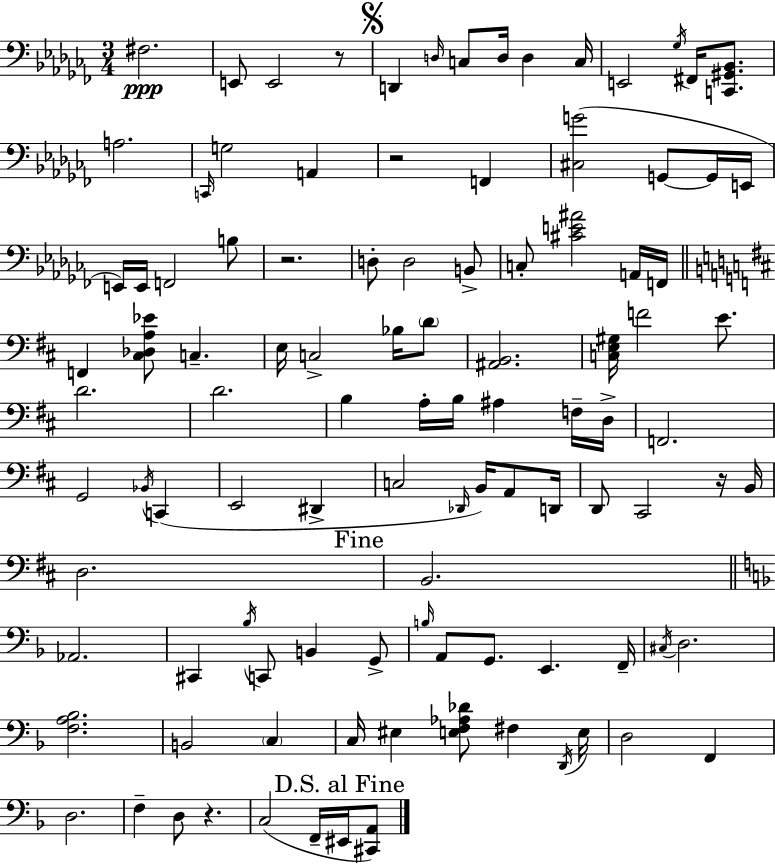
{
  \clef bass
  \numericTimeSignature
  \time 3/4
  \key aes \minor
  fis2.\ppp | e,8 e,2 r8 | \mark \markup { \musicglyph "scripts.segno" } d,4 \grace { d16 } c8 d16 d4 c16 | e,2 \acciaccatura { ges16 } fis,16 <c, gis, bes,>8. | \break a2. | \grace { c,16 } g2 a,4 | r2 f,4 | <cis g'>2( g,8~ g,16 e,16 | \break e,16) e,16 f,2 b8 | r2. | d8-. d2 b,8-> | c8-. <cis' e' ais'>2 a,16 f,16 | \break \bar "||" \break \key d \major f,4 <cis des a ees'>8 c4.-- | e16 c2-> bes16 \parenthesize d'8 | <ais, b,>2. | <c e gis>16 f'2 e'8. | \break d'2. | d'2. | b4 a16-. b16 ais4 f16-- d16-> | f,2. | \break g,2 \acciaccatura { bes,16 } c,4( | e,2 dis,4-> | c2 \grace { des,16 }) b,16 a,8 d,16 | d,8 cis,2 r16 b,16 | \break d2. | \once \override Score.RehearsalMark.break-visibility = #begin-of-line-invisible \once \override Score.RehearsalMark.self-alignment-X = #RIGHT \mark "Fine" b,2. | \bar "||" \break \key f \major aes,2. | cis,4 \acciaccatura { bes16 } c,8 b,4 g,8-> | \grace { b16 } a,8 g,8. e,4. f,16-- | \acciaccatura { cis16 } d2. | \break <f a bes>2. | b,2 \parenthesize c4 | c16 eis4 <e f aes des'>8 fis4 \acciaccatura { d,16 } e16 | d2 f,4 | \break d2. | f4-- d8 r4. | c2( f,16-- eis,16 <cis, a,>8) | \once \override Score.RehearsalMark.break-visibility = #begin-of-line-invisible \once \override Score.RehearsalMark.self-alignment-X = #RIGHT \mark "D.S. al Fine" \bar "|."
}